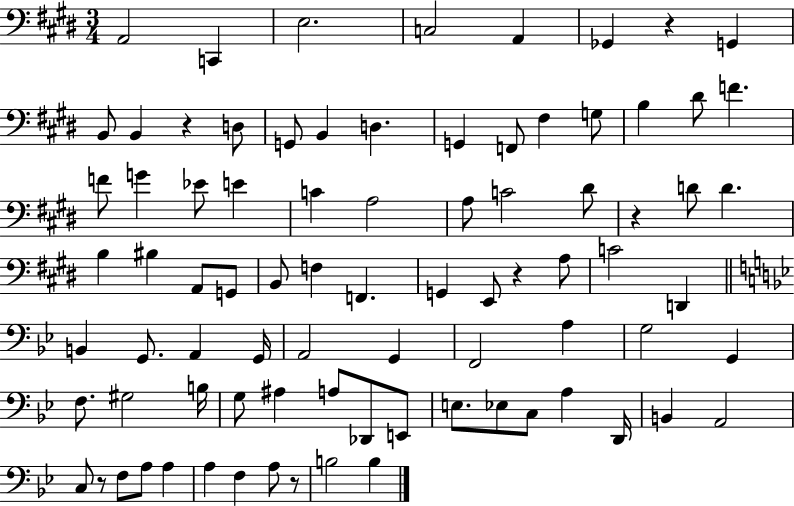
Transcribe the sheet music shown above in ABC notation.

X:1
T:
M:3/4
L:1/8
K:E clef=bass
A,,4 =C,,2 | E,6 | =C,4 A,,2 | _G,,2 z2 =G,,2 |
B,, B,,2 z2 =D, | =G,, B,,2 =D,3 | =G,,2 =F,, ^F,2 =G, | B,2 D =F3 |
=F =G2 _E =E2 | =C2 A,4 | A, =C4 D | z2 =D =D3 |
B,2 ^B,2 A,, =G,, | B,, =F,2 =F,,3 | =G,,2 E,, z2 A, | =C4 =D,,2 ||
K:Gm clef=bass
=B,,2 G,,3/2 A,,2 G,,/2 | A,,4 G,,2 | F,,4 A,2 | G,4 G,,2 |
F,3/2 ^G,4 =B,/2 | G, ^A,2 =A, _D,, =E,, | =E,3/2 _E, C, A,2 D,,/2 | =B,,2 A,,4 |
C, z F, A, A,2 | A,2 F,2 A, z | =B,4 =B,2 |]